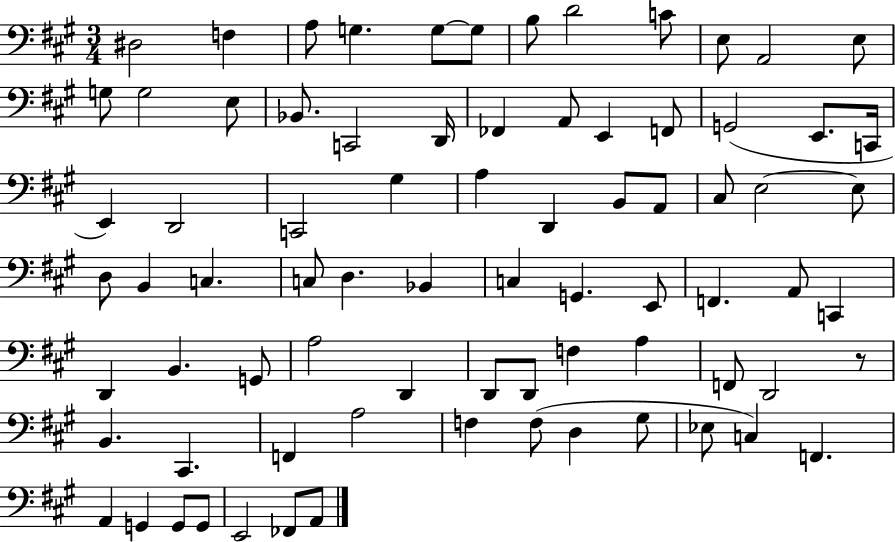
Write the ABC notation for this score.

X:1
T:
M:3/4
L:1/8
K:A clef=bass
^D,4 =F,2 | A, =G,3 =G,- =G, | B, D4 =C | E, A,,4 E, |
=G, =G,4 E, | _B,,3/2 =C,,4 D,,/2 | _F,,2 A,, E,,2 =F,, | (=G,,4 E,,3/2 =C,,/2 |
E,,2) D,,4 | =C,,4 G,2 | A,2 D,,2 B,, A,, | C, E,4- E, |
D, B,,2 =C,3 | =C, D,3 _B,,2 | =C,2 =G,,3 E,, | =F,,3 A,, =C,,2 |
D,,2 B,,3 =G,, | A,4 D,,2 | D,, D,, =F,2 A,2 | =F,, D,,4 z |
B,,3 C,,3 | =F,,2 A,4 | =F,2 (=F, D,2 G, | _E, =C,2) =F,,3 |
A,,2 =G,,2 =G,, =G,, | E,,4 _F,, A,, |]